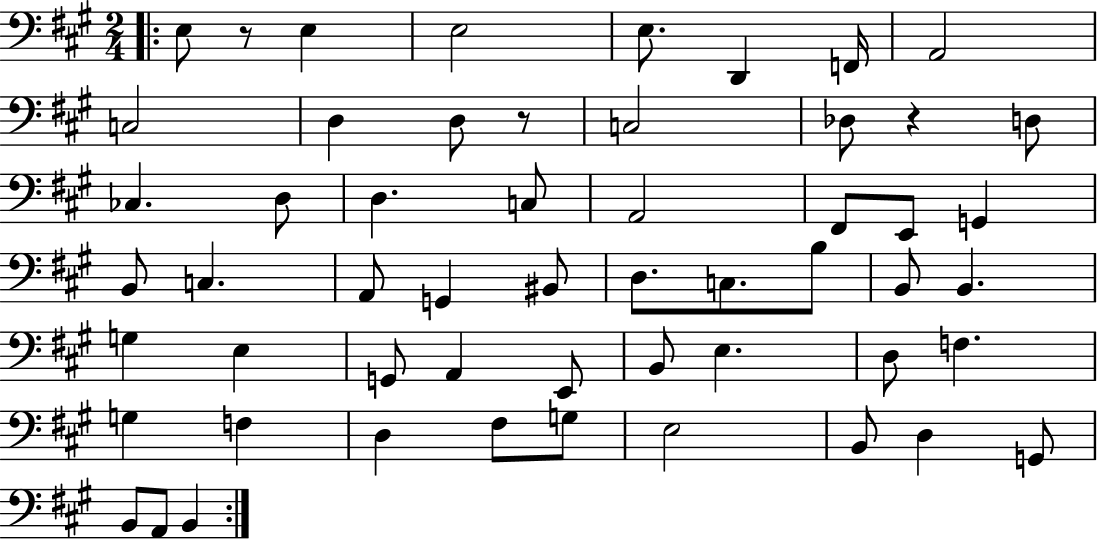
X:1
T:
M:2/4
L:1/8
K:A clef=bass
|: E, z E,2 | E,4 | E,3/2 D,,2 =F,,/2 | A,,4 |
=C,4 | D,2 D, z | =C,4 | _D, z2 =D, |
_C,3 D, | D,3 =C, | A,,4 | F,, E,, =G,,2 |
B,, =C,3 | A,, =G,,2 ^B,, | D,3/2 =C,3/2 B, | B,, B,,3 |
=G,2 E,2 | =G,, A,,2 E,, | B,, E,3 | D, =F,3 |
=G,2 =F,2 | D,2 F, =G, | E,4 | B,, D,2 =G,, |
B,, A,, B,,2 :|